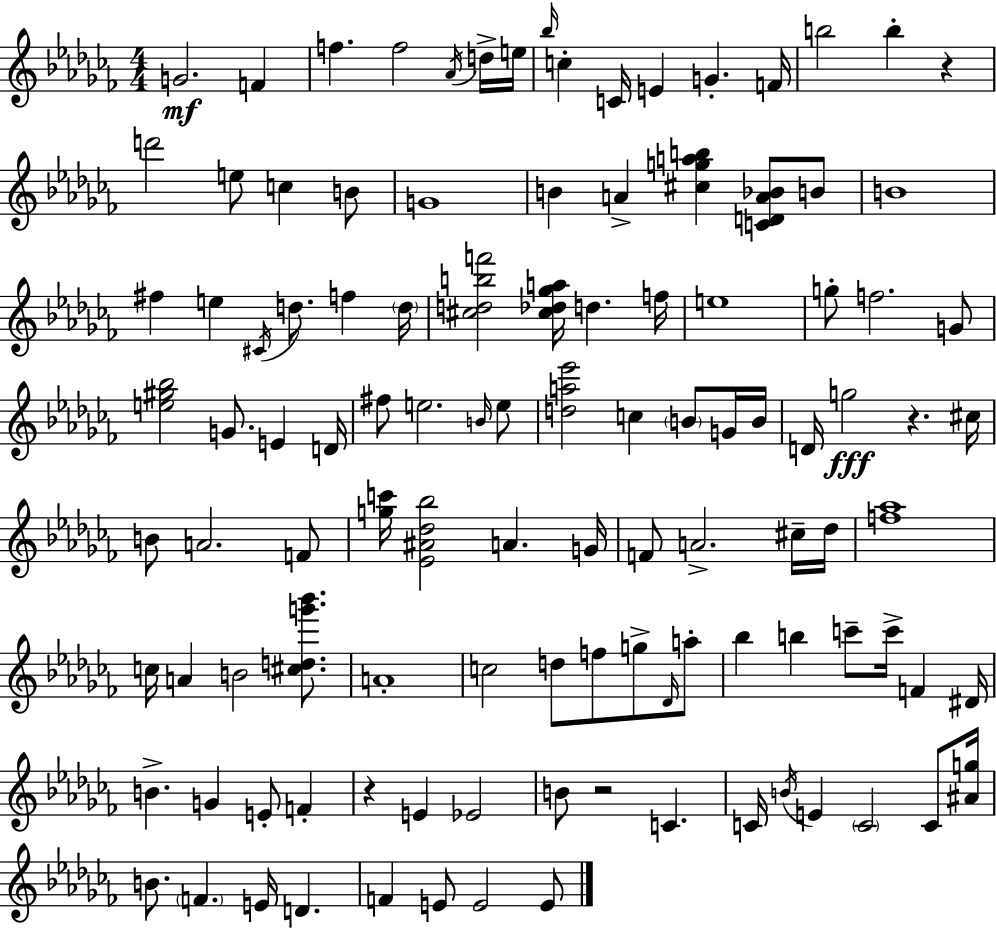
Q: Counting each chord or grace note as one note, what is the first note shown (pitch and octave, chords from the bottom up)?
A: G4